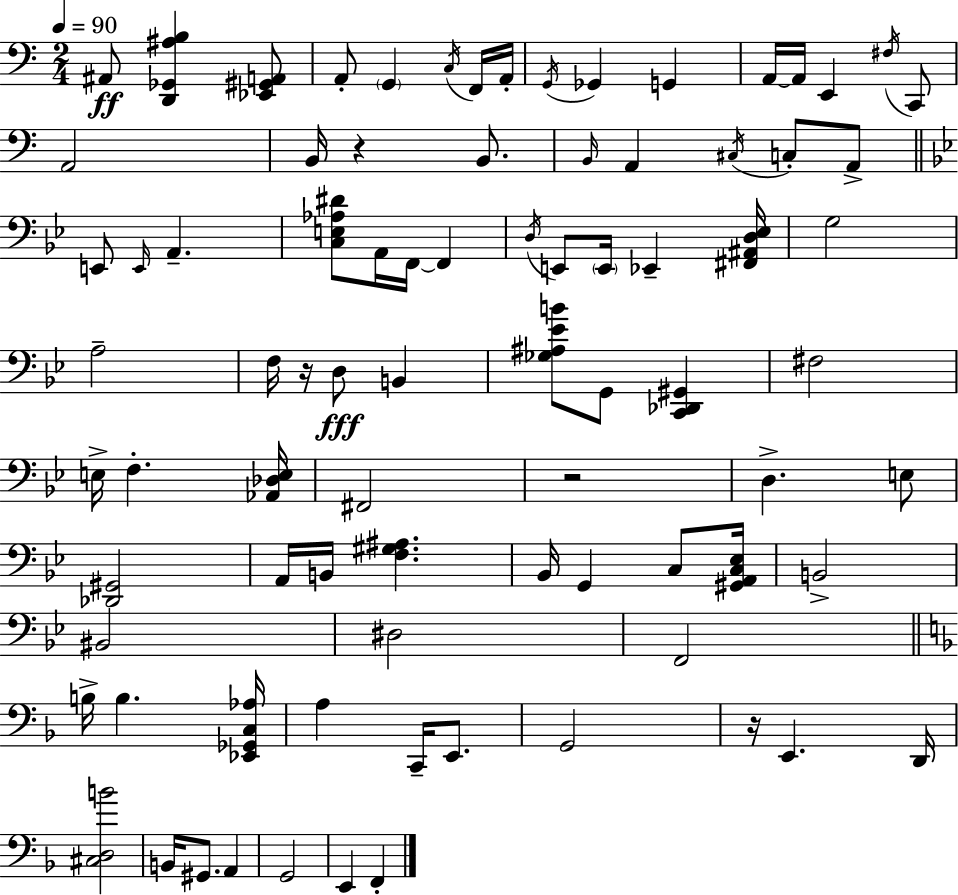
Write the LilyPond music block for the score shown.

{
  \clef bass
  \numericTimeSignature
  \time 2/4
  \key a \minor
  \tempo 4 = 90
  ais,8\ff <d, ges, ais b>4 <ees, gis, a,>8 | a,8-. \parenthesize g,4 \acciaccatura { c16 } f,16 a,16-. | \acciaccatura { g,16 } ges,4 g,4 | a,16~ a,16 e,4 \acciaccatura { fis16 } c,8 | \break a,2 | b,16 r4 b,8. | \grace { b,16 } a,4 \acciaccatura { cis16 } c8-. a,8-> | \bar "||" \break \key bes \major e,8 \grace { e,16 } a,4.-- | <c e aes dis'>8 a,16 f,16~ f,4 | \acciaccatura { d16 } e,8 \parenthesize e,16 ees,4-- <fis, ais, d ees>16 | g2 | \break a2-- | f16 r16 d8\fff b,4 | <ges ais ees' b'>8 g,8 <c, des, gis,>4 | fis2 | \break e16-> f4.-. <aes, des e>16 | fis,2 | r2 | d4.-> e8 | \break <des, gis,>2 | a,16 b,16 <f gis ais>4. | bes,16 g,4 c8 <gis, a, c ees>16 | b,2-> | \break bis,2 | dis2 | f,2 | \bar "||" \break \key f \major b16-> b4. <ees, ges, c aes>16 | a4 c,16-- e,8. | g,2 | r16 e,4. d,16 | \break <cis d b'>2 | b,16 gis,8. a,4 | g,2 | e,4 f,4-. | \break \bar "|."
}